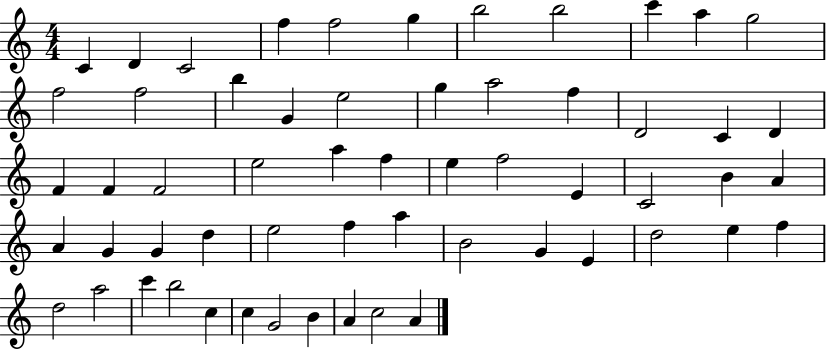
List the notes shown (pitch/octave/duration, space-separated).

C4/q D4/q C4/h F5/q F5/h G5/q B5/h B5/h C6/q A5/q G5/h F5/h F5/h B5/q G4/q E5/h G5/q A5/h F5/q D4/h C4/q D4/q F4/q F4/q F4/h E5/h A5/q F5/q E5/q F5/h E4/q C4/h B4/q A4/q A4/q G4/q G4/q D5/q E5/h F5/q A5/q B4/h G4/q E4/q D5/h E5/q F5/q D5/h A5/h C6/q B5/h C5/q C5/q G4/h B4/q A4/q C5/h A4/q